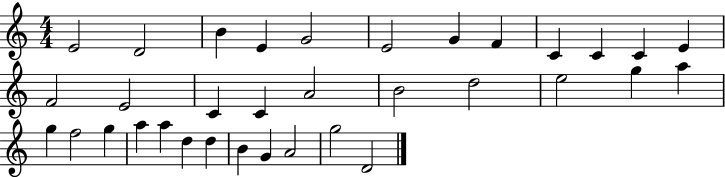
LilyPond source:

{
  \clef treble
  \numericTimeSignature
  \time 4/4
  \key c \major
  e'2 d'2 | b'4 e'4 g'2 | e'2 g'4 f'4 | c'4 c'4 c'4 e'4 | \break f'2 e'2 | c'4 c'4 a'2 | b'2 d''2 | e''2 g''4 a''4 | \break g''4 f''2 g''4 | a''4 a''4 d''4 d''4 | b'4 g'4 a'2 | g''2 d'2 | \break \bar "|."
}